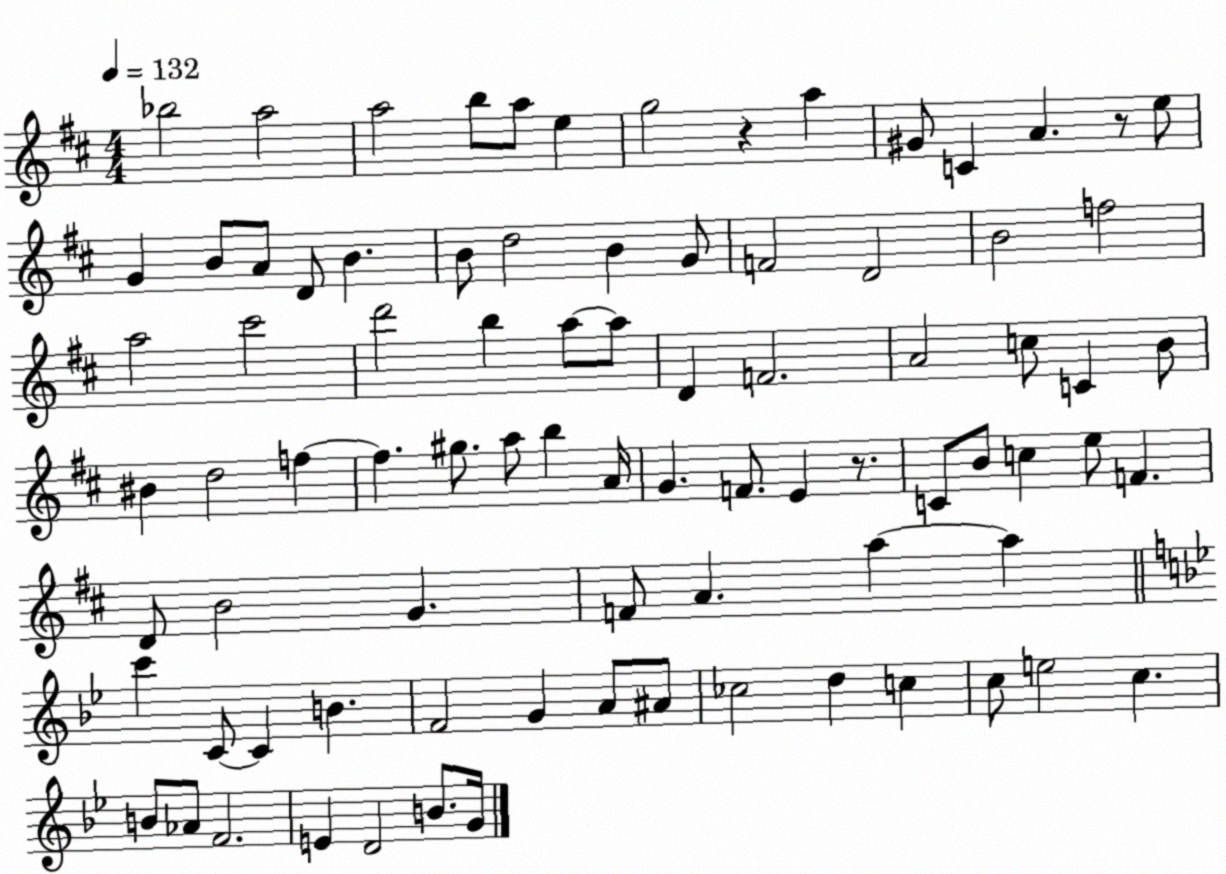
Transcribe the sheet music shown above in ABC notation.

X:1
T:
M:4/4
L:1/8
Q:1/4=132
K:D
_b4 a4 | a4 b a e2 | g4 z2 a2 | ^G =C2 A3 z e |
G2 B A D B3 | B d4 B2 G | =F4 D4 | B4 =f4 |
a4 c'4 | d'4 b2 a- a | D2 =F6 | A4 =c =C2 B |
^B2 d4 =f2- | =f3 ^g3/2 a b2 A/2 | G3 =F3/2 E2 z3/2 | =C B =c2 e =F3 |
D B4 G3 | =F A3 a2- a2 ||
K:Gm
c'2 C- C2 =B3 | F4 G2 A ^A | _c4 d2 =c2 | c =e4 c3 |
=B _A F6 | =E2 D4 =B3/2 G/2 |]